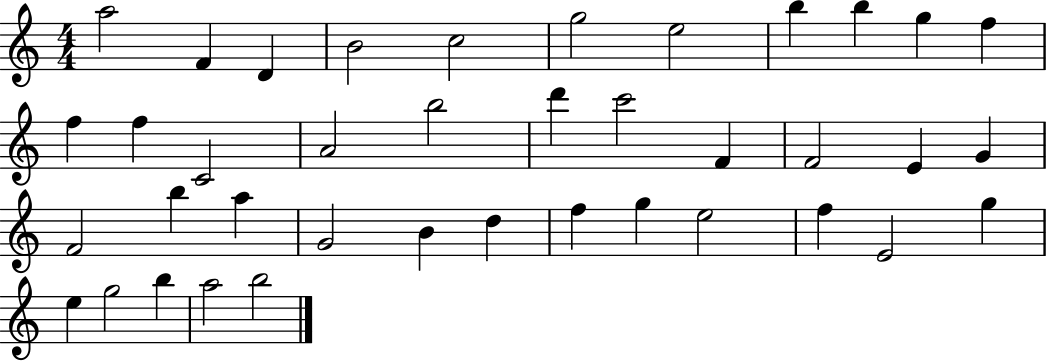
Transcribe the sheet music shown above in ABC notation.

X:1
T:
M:4/4
L:1/8
K:C
a4 F2 D2 | B4 c4 | g4 e4 | b2 b2 g2 f2 |
f2 f2 C4 | A4 b4 | d'2 c'4 F2 | F4 E2 G2 |
F4 b2 a2 | G4 B2 d2 | f2 g2 e4 | f2 E4 g2 |
e2 g4 b2 | a4 b4 |]